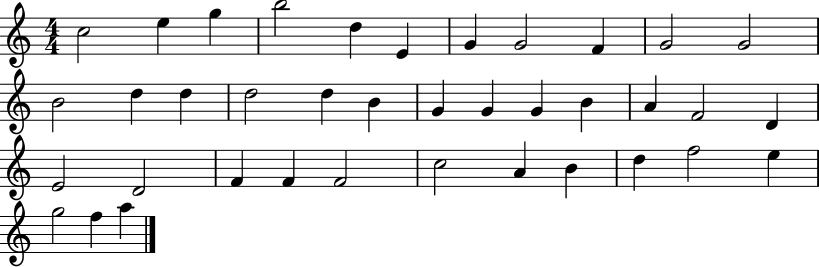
C5/h E5/q G5/q B5/h D5/q E4/q G4/q G4/h F4/q G4/h G4/h B4/h D5/q D5/q D5/h D5/q B4/q G4/q G4/q G4/q B4/q A4/q F4/h D4/q E4/h D4/h F4/q F4/q F4/h C5/h A4/q B4/q D5/q F5/h E5/q G5/h F5/q A5/q